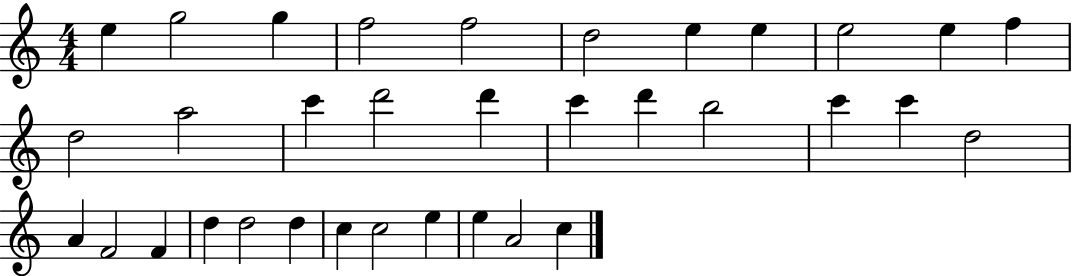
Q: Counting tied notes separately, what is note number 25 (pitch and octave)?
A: F4